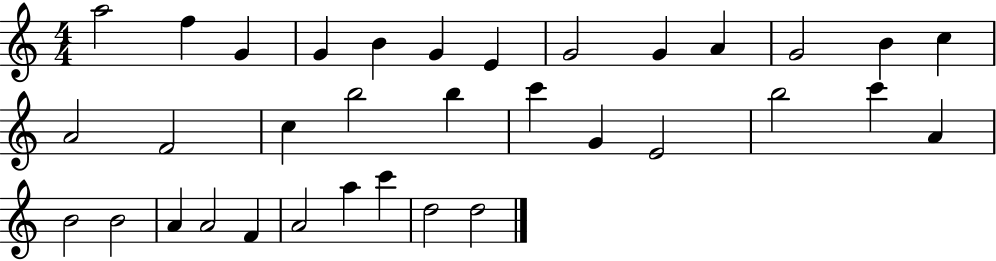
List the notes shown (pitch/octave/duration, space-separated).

A5/h F5/q G4/q G4/q B4/q G4/q E4/q G4/h G4/q A4/q G4/h B4/q C5/q A4/h F4/h C5/q B5/h B5/q C6/q G4/q E4/h B5/h C6/q A4/q B4/h B4/h A4/q A4/h F4/q A4/h A5/q C6/q D5/h D5/h